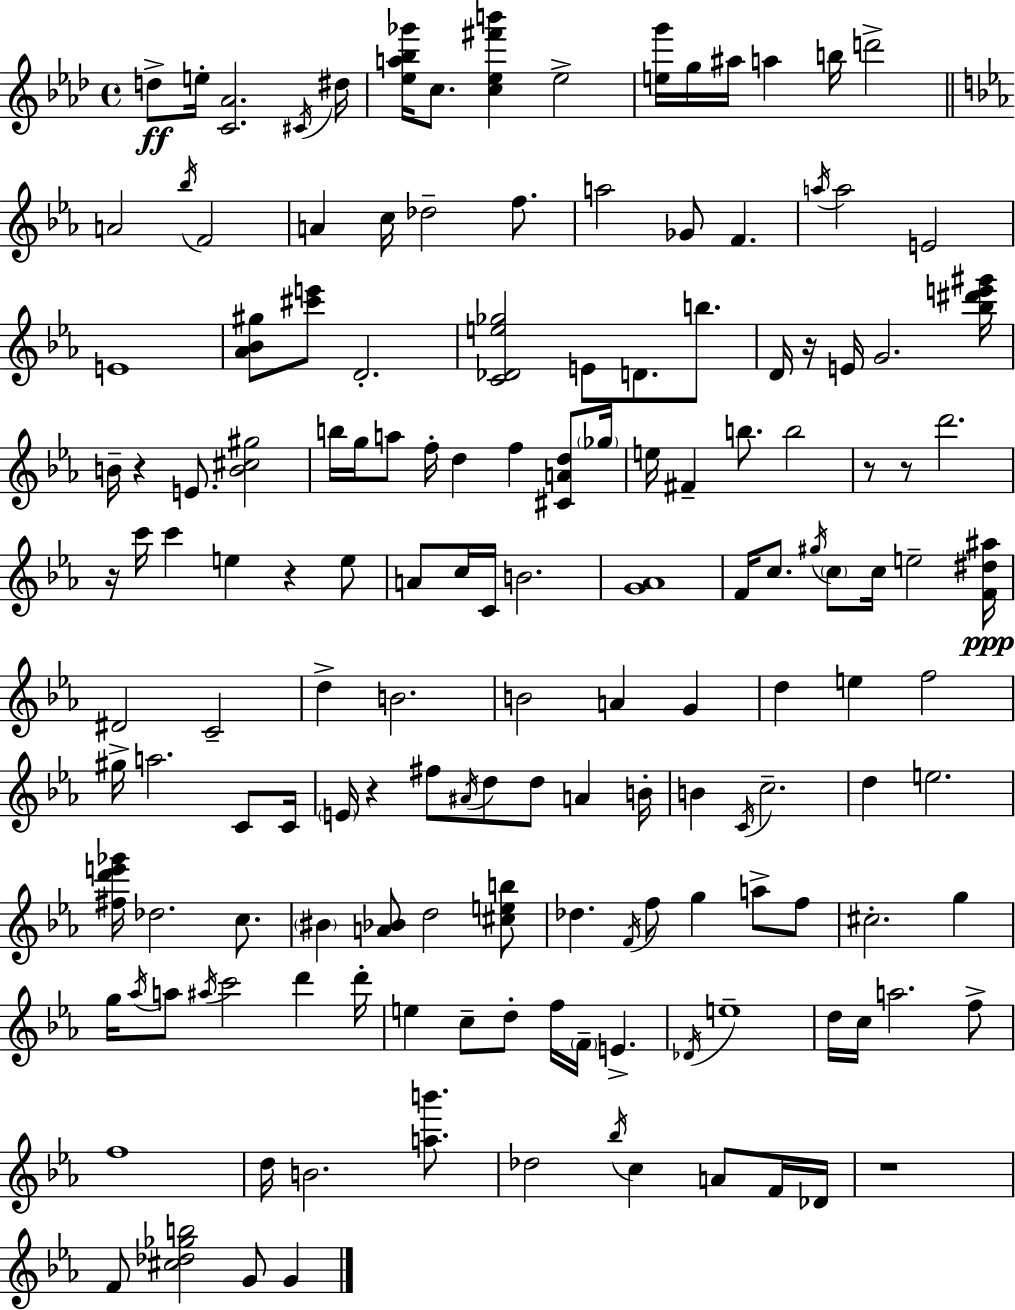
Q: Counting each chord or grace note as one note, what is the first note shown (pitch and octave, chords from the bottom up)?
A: D5